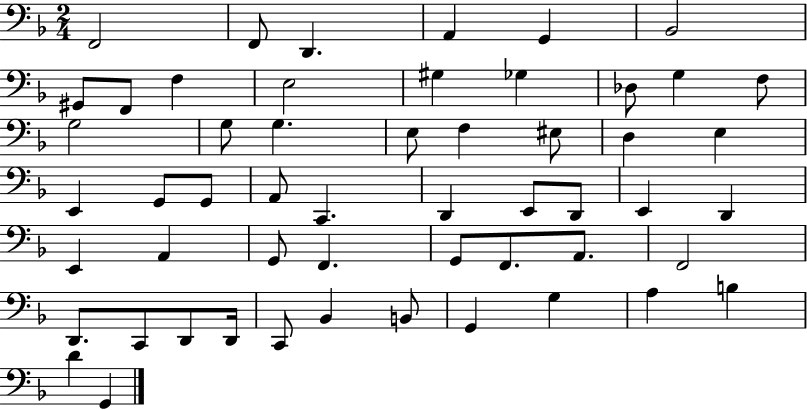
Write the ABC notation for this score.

X:1
T:
M:2/4
L:1/8
K:F clef=bass
F,,4 | F,, D,,3 | A,,2 G,,2 | B,,4 |
^G,, F,, F,2 | E,4 | ^G,2 _G,2 | _D, G,2 F, |
G,4 | G, G,3 | E, F,2 ^E, | D,2 E,2 |
E,,2 G,, G,, | A,, C,,3 | D,,2 E,, D,, | E,,2 D,,2 |
E,,2 A,,2 | G,, F,,3 | G,, F,,3/2 A,,3/2 | F,,4 |
D,,3/2 C,, D,, D,,/2 | C,, B,,2 =B,, | G,,2 G,2 | A,2 =B,2 |
D2 G,,2 |]